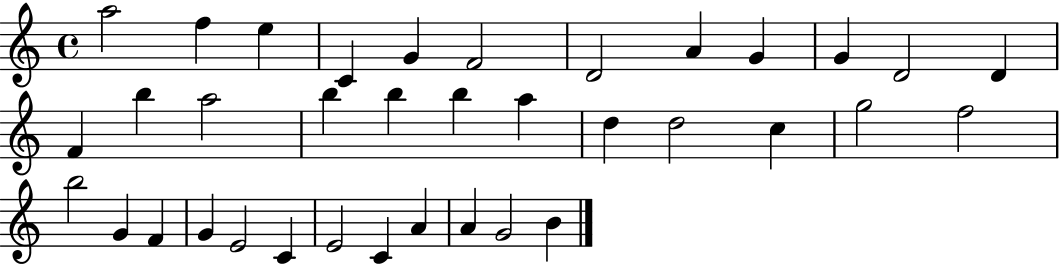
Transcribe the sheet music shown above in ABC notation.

X:1
T:
M:C
L:1/8
K:C
a4 f2 e2 | C2 G2 F4 | D4 A2 G2 | G2 D4 D2 |
F2 b2 a4 | b2 b2 b2 a2 | d2 d4 c2 | g4 f4 |
b4 G2 F2 | G2 E4 C2 | E4 C2 A2 | A2 G4 B2 |]